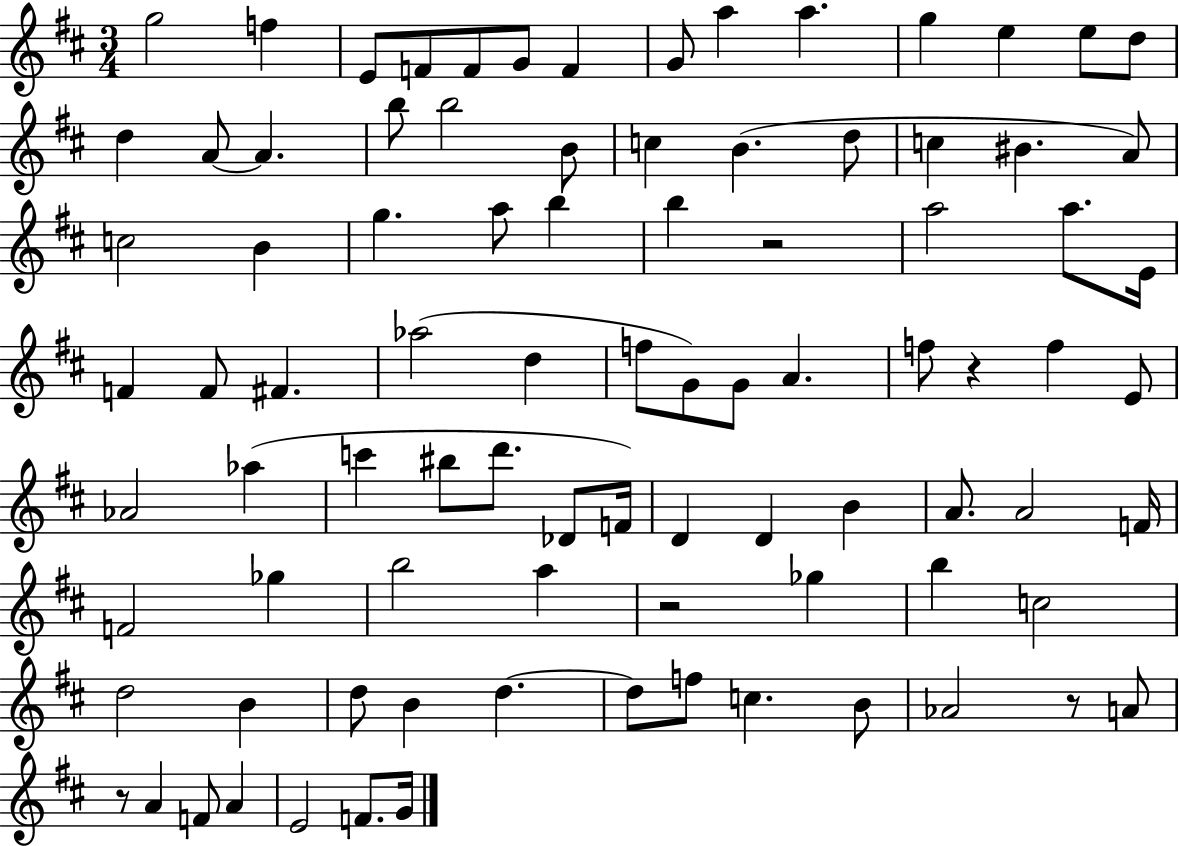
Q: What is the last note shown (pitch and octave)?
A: G4